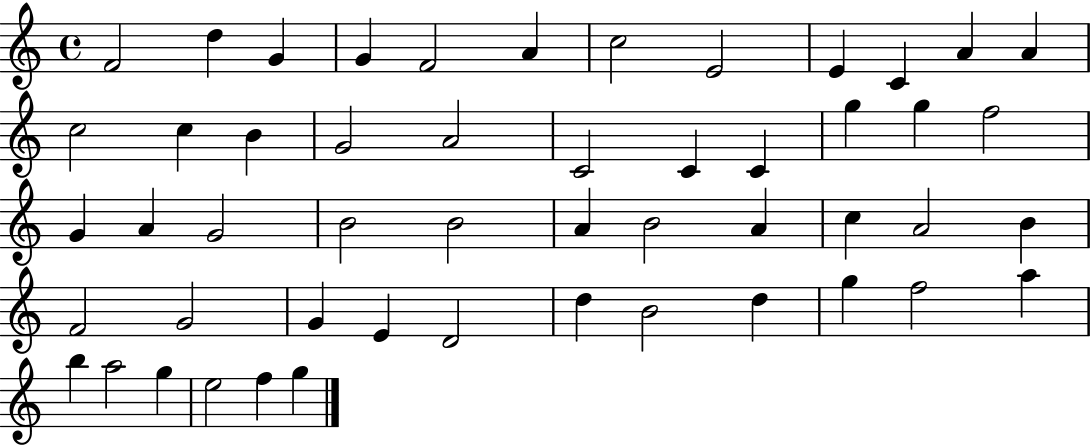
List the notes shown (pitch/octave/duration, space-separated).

F4/h D5/q G4/q G4/q F4/h A4/q C5/h E4/h E4/q C4/q A4/q A4/q C5/h C5/q B4/q G4/h A4/h C4/h C4/q C4/q G5/q G5/q F5/h G4/q A4/q G4/h B4/h B4/h A4/q B4/h A4/q C5/q A4/h B4/q F4/h G4/h G4/q E4/q D4/h D5/q B4/h D5/q G5/q F5/h A5/q B5/q A5/h G5/q E5/h F5/q G5/q